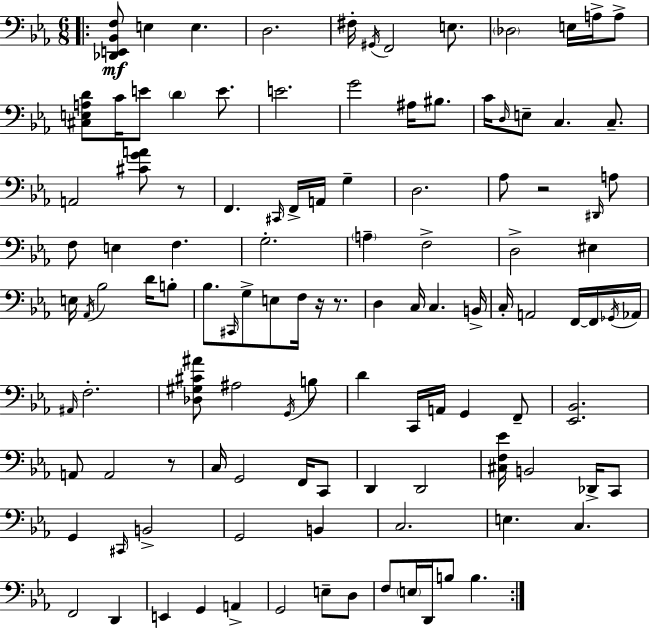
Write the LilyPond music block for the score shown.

{
  \clef bass
  \numericTimeSignature
  \time 6/8
  \key c \minor
  \repeat volta 2 { \bar ".|:" <des, e, bes, f>8\mf e4 e4. | d2. | fis16-. \acciaccatura { gis,16 } f,2 e8. | \parenthesize des2 e16 a16-> a8-> | \break <cis e a d'>8 c'16 e'8 \parenthesize d'4 e'8. | e'2. | g'2 ais16 bis8. | c'16 \grace { d16 } e8-- c4. c8.-- | \break a,2 <cis' g' a'>8 r8 | f,4. \grace { cis,16 } f,16-> a,16 g4-- | d2. | aes8 r2 \grace { dis,16 } a8 | \break f8 e4 f4. | g2.-. | \parenthesize a4-- f2-> | d2-> eis4 | \break e16 \acciaccatura { aes,16 } bes2 d'16 b8-. | bes8. \grace { cis,16 } g8-> e8 f16 r16 r8. | d4 c16 c4. b,16-> | c16-. a,2 f,16~ f,16 \acciaccatura { ges,16 } aes,16 | \break \grace { ais,16 } f2.-. | <des gis cis' ais'>8 ais2 \acciaccatura { g,16 } b8 | d'4 c,16 a,16 g,4 f,8-- | <ees, bes,>2. | \break a,8 a,2 r8 | c16 g,2 f,16 c,8 | d,4 d,2 | <cis f ees'>16 b,2 des,16-> c,8 | \break g,4 \grace { cis,16 } b,2-> | g,2 b,4 | c2. | e4. c4. | \break f,2 d,4 | e,4 g,4 a,4-> | g,2 e8-- d8 | f8 \parenthesize e16 d,16 b8 b4. | \break }
}